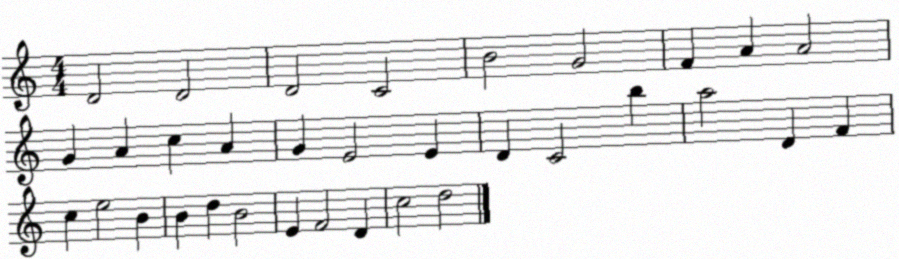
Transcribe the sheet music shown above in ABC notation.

X:1
T:
M:4/4
L:1/8
K:C
D4 D4 | D4 C4 | B4 G4 | F2 A2 A4 |
G2 A2 c2 A2 | G2 E4 E2 | D2 C4 b2 | a4 D2 F2 |
c2 e4 B2 | B2 d2 B4 | E2 F4 D2 | c4 d4 |]